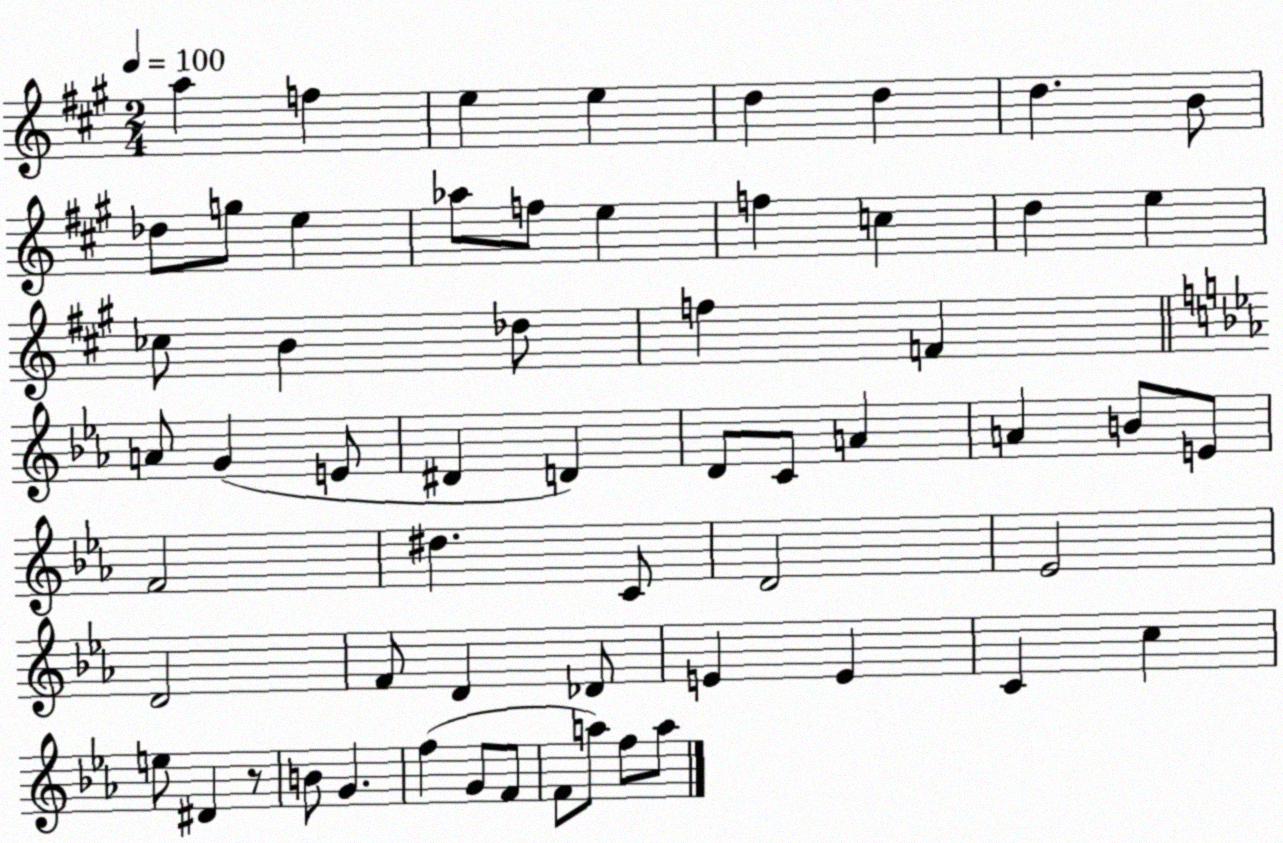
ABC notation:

X:1
T:
M:2/4
L:1/8
Q:1/4=100
K:A
a2 =f2 | e2 e2 | d2 d2 | d3 B |
_d =g e2 | _a =f e2 | =f2 =c2 | d2 e2 |
_c B2 _d | =f2 =F2 ||
K:Eb
=A (G2 =E | ^D2 =D2) | D C =A2 | =A2 =B =E |
F4 | ^d3 C | D4 | E4 |
D4 | F D2 _D | =E2 =E2 | C2 c2 |
=e ^D2 z | =B G3 | (f2 G F | F =a) f =a |]